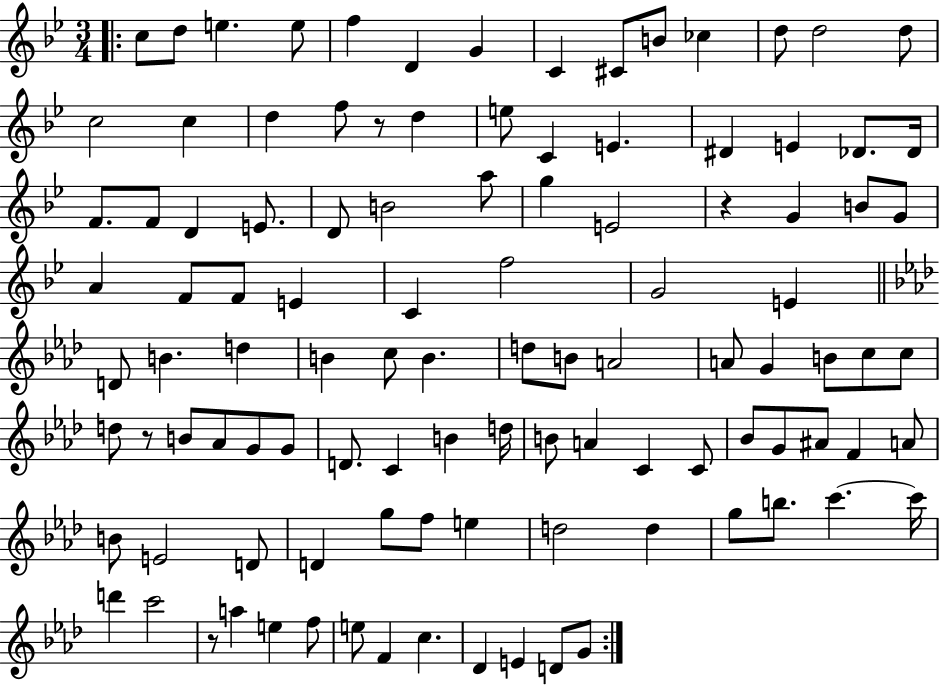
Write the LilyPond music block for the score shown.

{
  \clef treble
  \numericTimeSignature
  \time 3/4
  \key bes \major
  \repeat volta 2 { \bar ".|:" c''8 d''8 e''4. e''8 | f''4 d'4 g'4 | c'4 cis'8 b'8 ces''4 | d''8 d''2 d''8 | \break c''2 c''4 | d''4 f''8 r8 d''4 | e''8 c'4 e'4. | dis'4 e'4 des'8. des'16 | \break f'8. f'8 d'4 e'8. | d'8 b'2 a''8 | g''4 e'2 | r4 g'4 b'8 g'8 | \break a'4 f'8 f'8 e'4 | c'4 f''2 | g'2 e'4 | \bar "||" \break \key aes \major d'8 b'4. d''4 | b'4 c''8 b'4. | d''8 b'8 a'2 | a'8 g'4 b'8 c''8 c''8 | \break d''8 r8 b'8 aes'8 g'8 g'8 | d'8. c'4 b'4 d''16 | b'8 a'4 c'4 c'8 | bes'8 g'8 ais'8 f'4 a'8 | \break b'8 e'2 d'8 | d'4 g''8 f''8 e''4 | d''2 d''4 | g''8 b''8. c'''4.~ c'''16 | \break d'''4 c'''2 | r8 a''4 e''4 f''8 | e''8 f'4 c''4. | des'4 e'4 d'8 g'8 | \break }
}